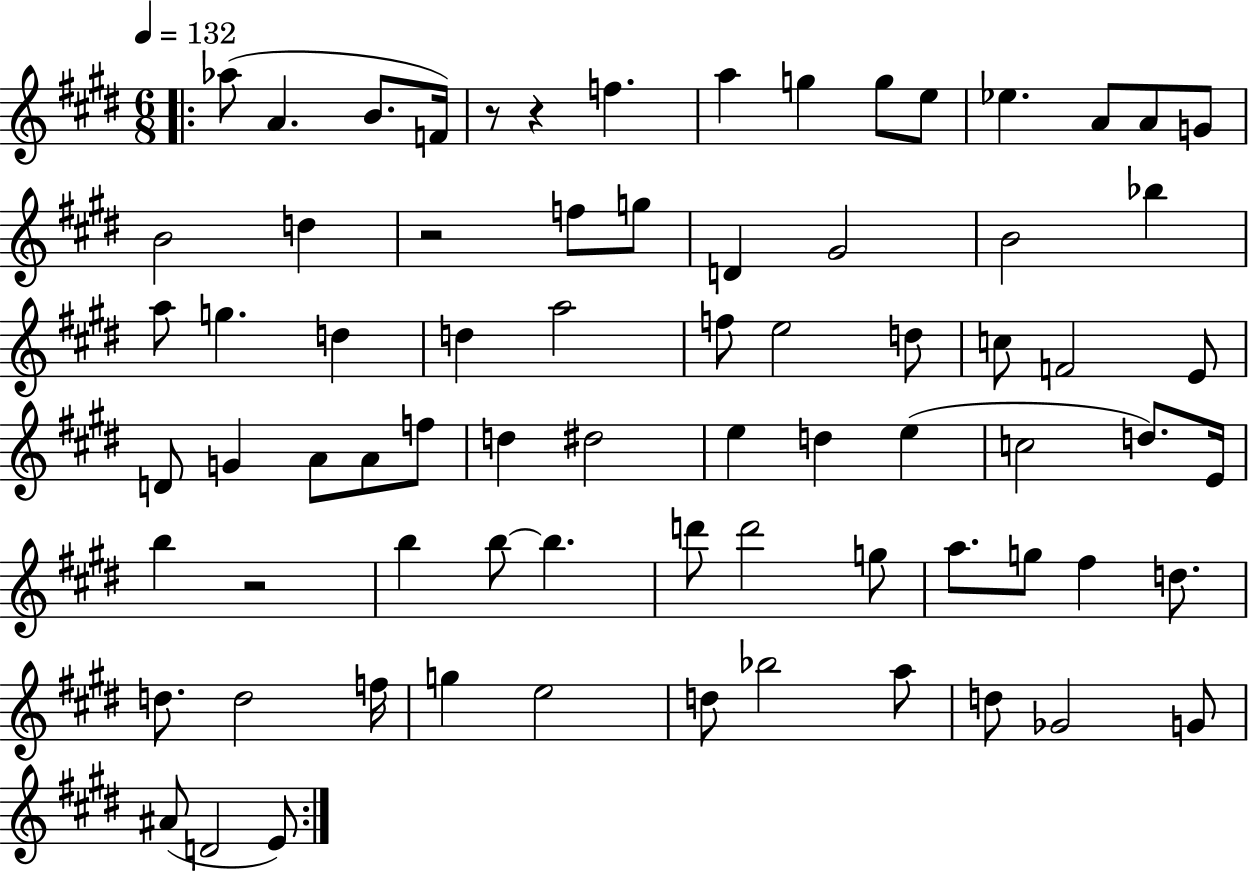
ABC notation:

X:1
T:
M:6/8
L:1/8
Q:1/4=132
K:E
|: (_a =A3 B3/2 =F/2) | z z2 =f3 | a2 =g2 =g e | _e3 A A =G |
B4 =d2 | z4 =f =g | =D2 G4 | B4 _b2 |
a =g3 =d2 | =d2 a4 | =f e4 =d | =c =F4 E |
=D =G2 A A =f | =d2 ^d4 | e2 =d2 (e2 | =c4 =d3/2) E/2 |
b2 z4 | b2 b- b3 | =d' =d'4 =g | a3/2 =g f2 =d3/2 |
=d3/2 =d4 =f/2 | =g2 e4 | =d _b4 a | =d _G4 =G |
(^A =D4 E) :|